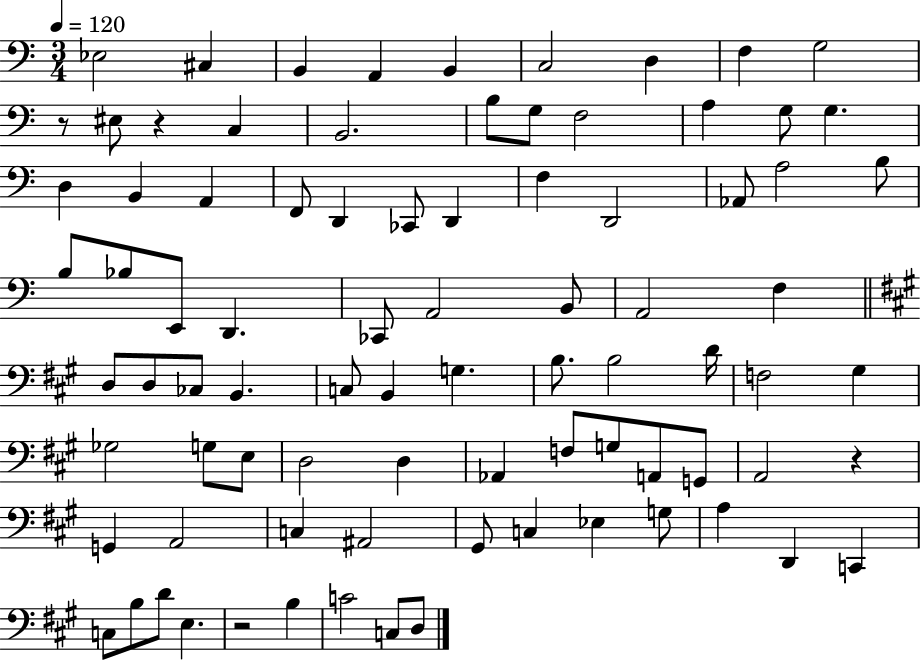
Eb3/h C#3/q B2/q A2/q B2/q C3/h D3/q F3/q G3/h R/e E#3/e R/q C3/q B2/h. B3/e G3/e F3/h A3/q G3/e G3/q. D3/q B2/q A2/q F2/e D2/q Cb2/e D2/q F3/q D2/h Ab2/e A3/h B3/e B3/e Bb3/e E2/e D2/q. Cb2/e A2/h B2/e A2/h F3/q D3/e D3/e Cb3/e B2/q. C3/e B2/q G3/q. B3/e. B3/h D4/s F3/h G#3/q Gb3/h G3/e E3/e D3/h D3/q Ab2/q F3/e G3/e A2/e G2/e A2/h R/q G2/q A2/h C3/q A#2/h G#2/e C3/q Eb3/q G3/e A3/q D2/q C2/q C3/e B3/e D4/e E3/q. R/h B3/q C4/h C3/e D3/e